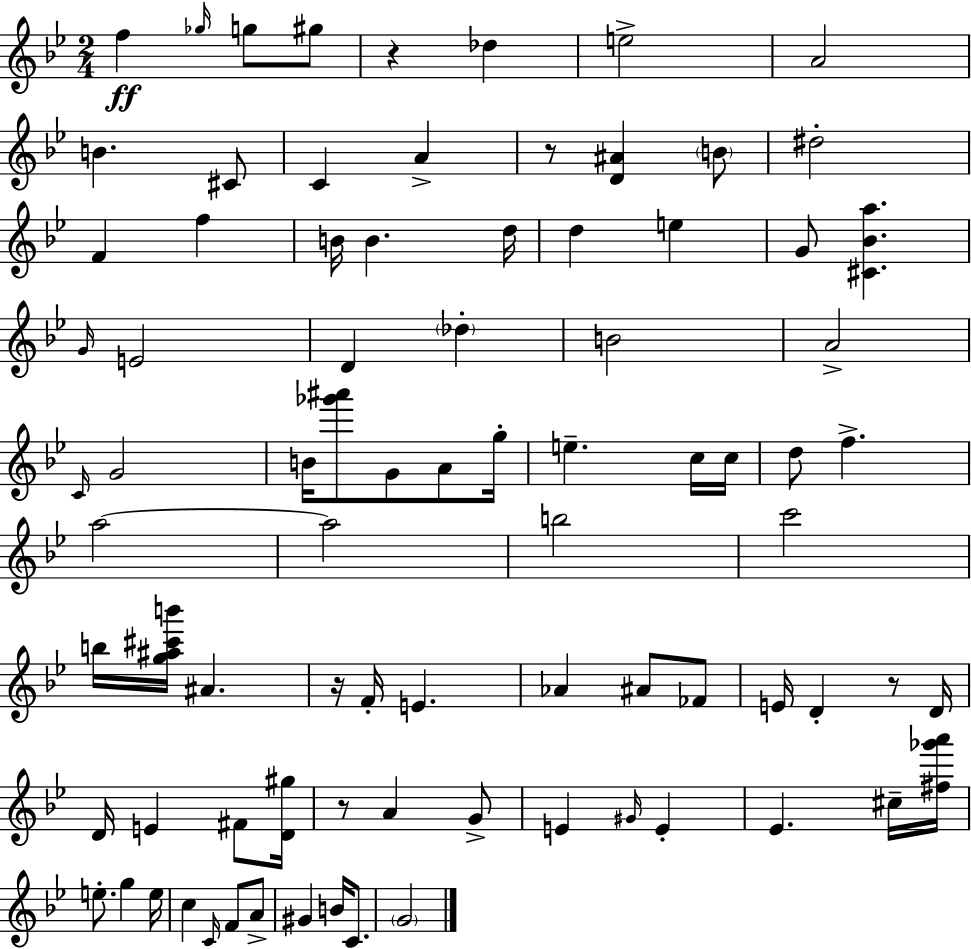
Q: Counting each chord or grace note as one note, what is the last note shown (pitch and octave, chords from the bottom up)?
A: G4